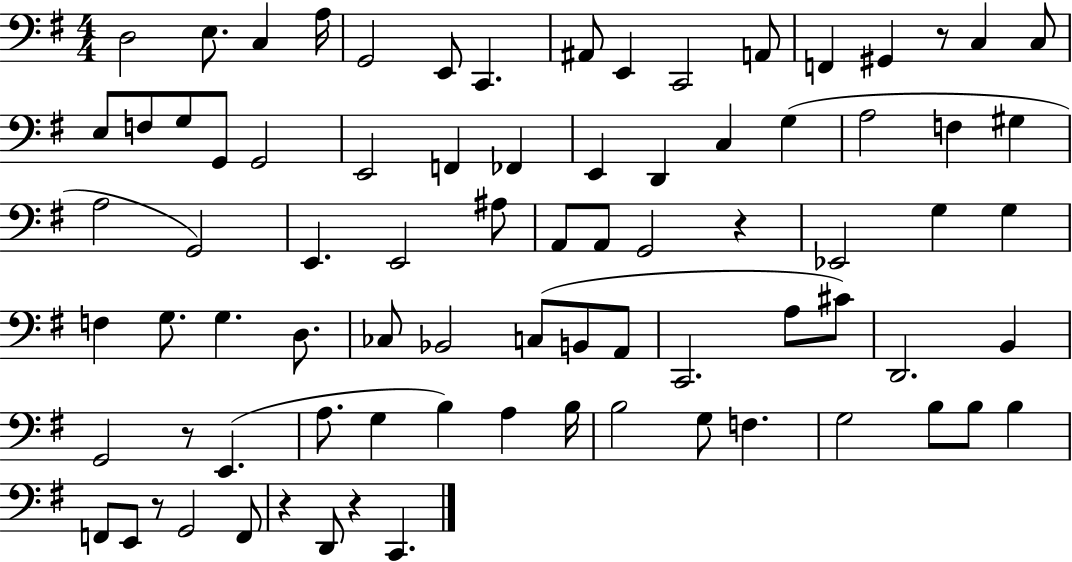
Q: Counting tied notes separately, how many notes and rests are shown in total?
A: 81